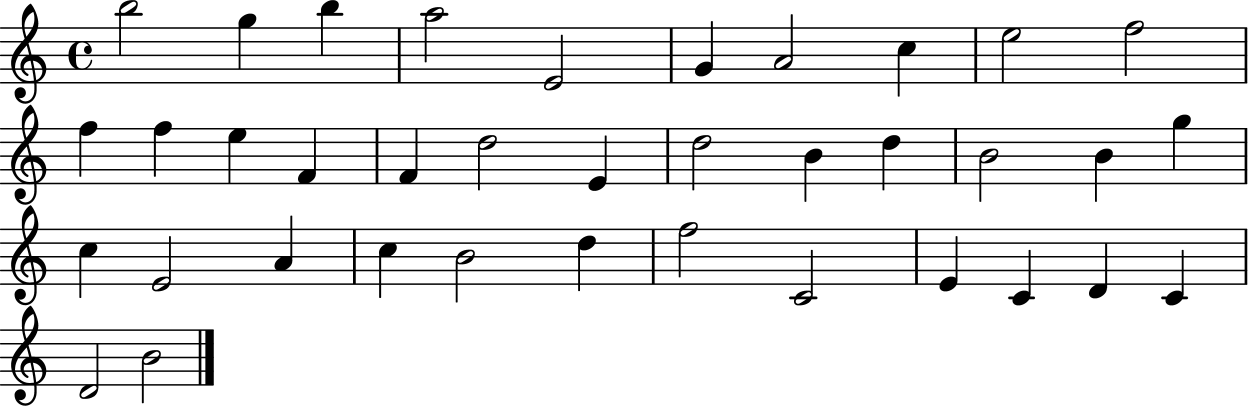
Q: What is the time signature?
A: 4/4